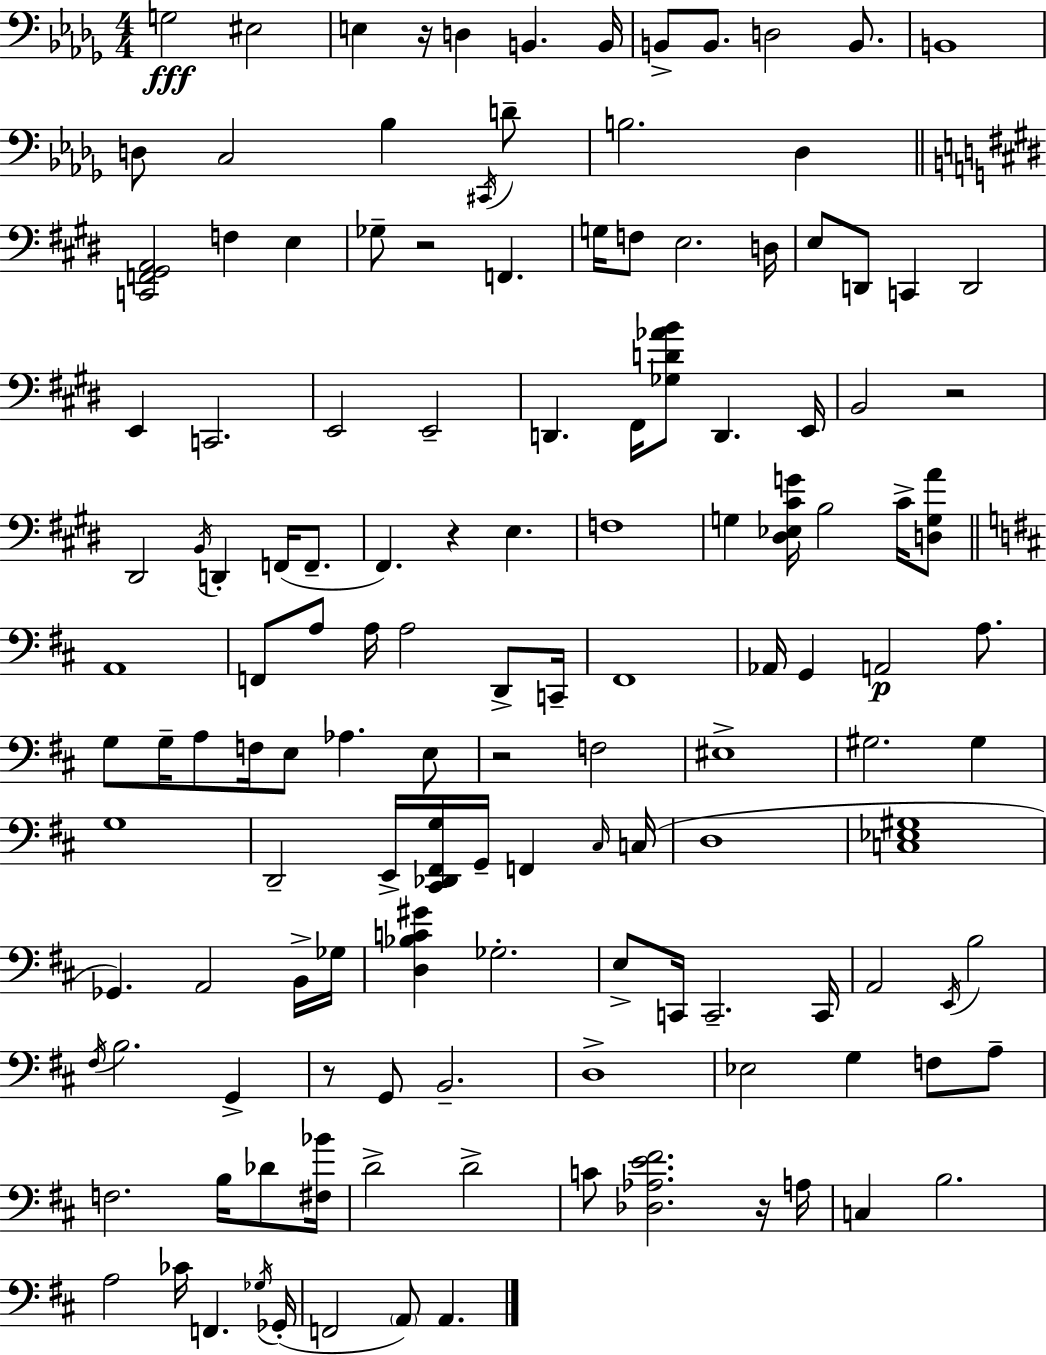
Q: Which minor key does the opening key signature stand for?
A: Bb minor